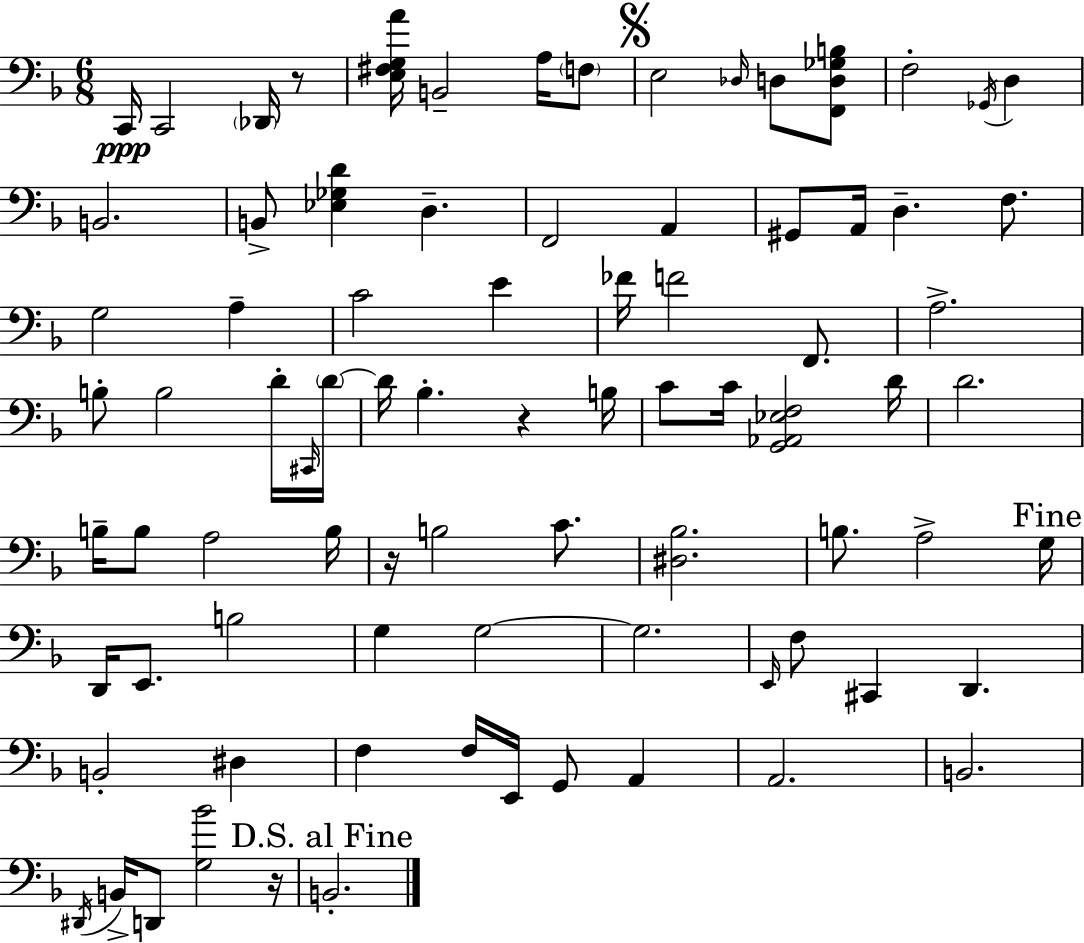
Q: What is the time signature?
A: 6/8